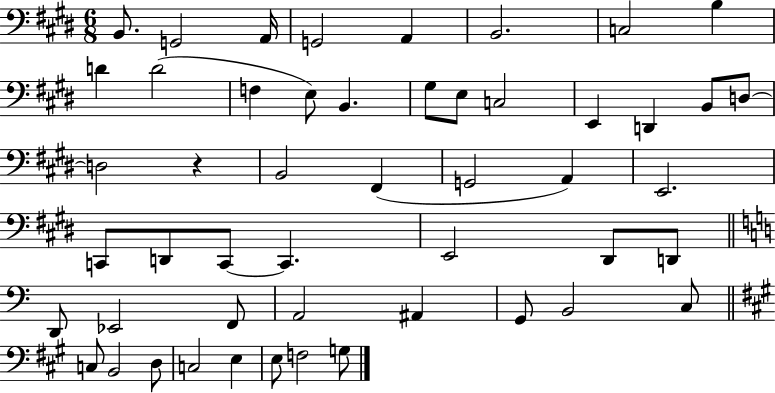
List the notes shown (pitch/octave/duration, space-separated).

B2/e. G2/h A2/s G2/h A2/q B2/h. C3/h B3/q D4/q D4/h F3/q E3/e B2/q. G#3/e E3/e C3/h E2/q D2/q B2/e D3/e D3/h R/q B2/h F#2/q G2/h A2/q E2/h. C2/e D2/e C2/e C2/q. E2/h D#2/e D2/e D2/e Eb2/h F2/e A2/h A#2/q G2/e B2/h C3/e C3/e B2/h D3/e C3/h E3/q E3/e F3/h G3/e